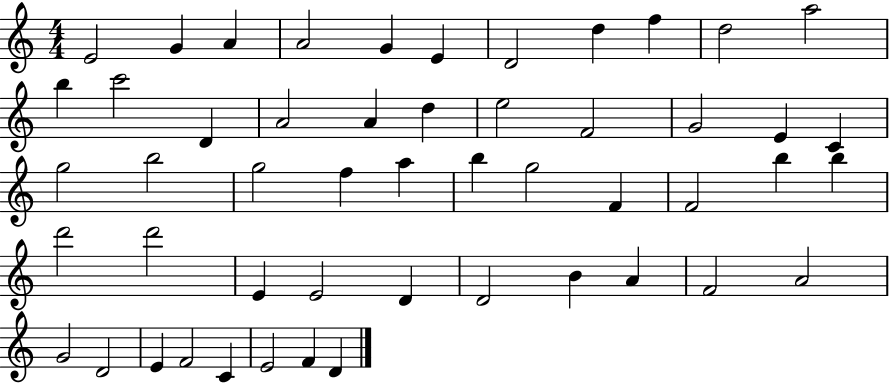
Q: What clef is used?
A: treble